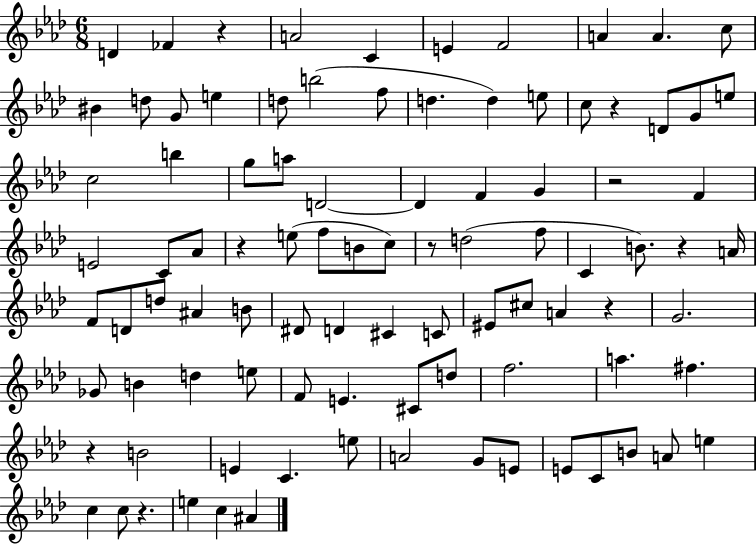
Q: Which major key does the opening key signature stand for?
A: Ab major